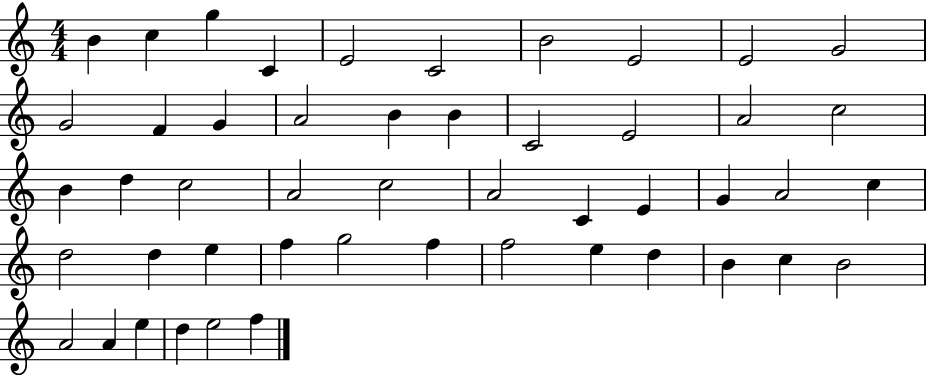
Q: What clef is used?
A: treble